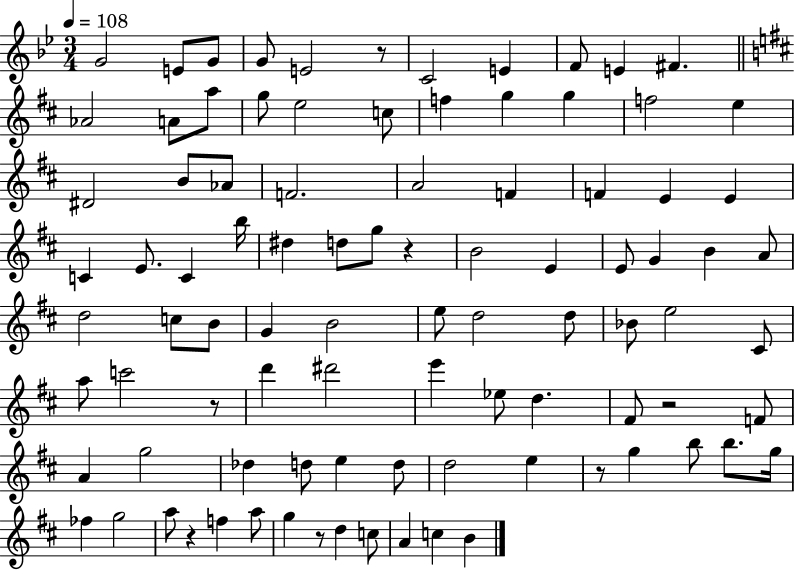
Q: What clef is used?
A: treble